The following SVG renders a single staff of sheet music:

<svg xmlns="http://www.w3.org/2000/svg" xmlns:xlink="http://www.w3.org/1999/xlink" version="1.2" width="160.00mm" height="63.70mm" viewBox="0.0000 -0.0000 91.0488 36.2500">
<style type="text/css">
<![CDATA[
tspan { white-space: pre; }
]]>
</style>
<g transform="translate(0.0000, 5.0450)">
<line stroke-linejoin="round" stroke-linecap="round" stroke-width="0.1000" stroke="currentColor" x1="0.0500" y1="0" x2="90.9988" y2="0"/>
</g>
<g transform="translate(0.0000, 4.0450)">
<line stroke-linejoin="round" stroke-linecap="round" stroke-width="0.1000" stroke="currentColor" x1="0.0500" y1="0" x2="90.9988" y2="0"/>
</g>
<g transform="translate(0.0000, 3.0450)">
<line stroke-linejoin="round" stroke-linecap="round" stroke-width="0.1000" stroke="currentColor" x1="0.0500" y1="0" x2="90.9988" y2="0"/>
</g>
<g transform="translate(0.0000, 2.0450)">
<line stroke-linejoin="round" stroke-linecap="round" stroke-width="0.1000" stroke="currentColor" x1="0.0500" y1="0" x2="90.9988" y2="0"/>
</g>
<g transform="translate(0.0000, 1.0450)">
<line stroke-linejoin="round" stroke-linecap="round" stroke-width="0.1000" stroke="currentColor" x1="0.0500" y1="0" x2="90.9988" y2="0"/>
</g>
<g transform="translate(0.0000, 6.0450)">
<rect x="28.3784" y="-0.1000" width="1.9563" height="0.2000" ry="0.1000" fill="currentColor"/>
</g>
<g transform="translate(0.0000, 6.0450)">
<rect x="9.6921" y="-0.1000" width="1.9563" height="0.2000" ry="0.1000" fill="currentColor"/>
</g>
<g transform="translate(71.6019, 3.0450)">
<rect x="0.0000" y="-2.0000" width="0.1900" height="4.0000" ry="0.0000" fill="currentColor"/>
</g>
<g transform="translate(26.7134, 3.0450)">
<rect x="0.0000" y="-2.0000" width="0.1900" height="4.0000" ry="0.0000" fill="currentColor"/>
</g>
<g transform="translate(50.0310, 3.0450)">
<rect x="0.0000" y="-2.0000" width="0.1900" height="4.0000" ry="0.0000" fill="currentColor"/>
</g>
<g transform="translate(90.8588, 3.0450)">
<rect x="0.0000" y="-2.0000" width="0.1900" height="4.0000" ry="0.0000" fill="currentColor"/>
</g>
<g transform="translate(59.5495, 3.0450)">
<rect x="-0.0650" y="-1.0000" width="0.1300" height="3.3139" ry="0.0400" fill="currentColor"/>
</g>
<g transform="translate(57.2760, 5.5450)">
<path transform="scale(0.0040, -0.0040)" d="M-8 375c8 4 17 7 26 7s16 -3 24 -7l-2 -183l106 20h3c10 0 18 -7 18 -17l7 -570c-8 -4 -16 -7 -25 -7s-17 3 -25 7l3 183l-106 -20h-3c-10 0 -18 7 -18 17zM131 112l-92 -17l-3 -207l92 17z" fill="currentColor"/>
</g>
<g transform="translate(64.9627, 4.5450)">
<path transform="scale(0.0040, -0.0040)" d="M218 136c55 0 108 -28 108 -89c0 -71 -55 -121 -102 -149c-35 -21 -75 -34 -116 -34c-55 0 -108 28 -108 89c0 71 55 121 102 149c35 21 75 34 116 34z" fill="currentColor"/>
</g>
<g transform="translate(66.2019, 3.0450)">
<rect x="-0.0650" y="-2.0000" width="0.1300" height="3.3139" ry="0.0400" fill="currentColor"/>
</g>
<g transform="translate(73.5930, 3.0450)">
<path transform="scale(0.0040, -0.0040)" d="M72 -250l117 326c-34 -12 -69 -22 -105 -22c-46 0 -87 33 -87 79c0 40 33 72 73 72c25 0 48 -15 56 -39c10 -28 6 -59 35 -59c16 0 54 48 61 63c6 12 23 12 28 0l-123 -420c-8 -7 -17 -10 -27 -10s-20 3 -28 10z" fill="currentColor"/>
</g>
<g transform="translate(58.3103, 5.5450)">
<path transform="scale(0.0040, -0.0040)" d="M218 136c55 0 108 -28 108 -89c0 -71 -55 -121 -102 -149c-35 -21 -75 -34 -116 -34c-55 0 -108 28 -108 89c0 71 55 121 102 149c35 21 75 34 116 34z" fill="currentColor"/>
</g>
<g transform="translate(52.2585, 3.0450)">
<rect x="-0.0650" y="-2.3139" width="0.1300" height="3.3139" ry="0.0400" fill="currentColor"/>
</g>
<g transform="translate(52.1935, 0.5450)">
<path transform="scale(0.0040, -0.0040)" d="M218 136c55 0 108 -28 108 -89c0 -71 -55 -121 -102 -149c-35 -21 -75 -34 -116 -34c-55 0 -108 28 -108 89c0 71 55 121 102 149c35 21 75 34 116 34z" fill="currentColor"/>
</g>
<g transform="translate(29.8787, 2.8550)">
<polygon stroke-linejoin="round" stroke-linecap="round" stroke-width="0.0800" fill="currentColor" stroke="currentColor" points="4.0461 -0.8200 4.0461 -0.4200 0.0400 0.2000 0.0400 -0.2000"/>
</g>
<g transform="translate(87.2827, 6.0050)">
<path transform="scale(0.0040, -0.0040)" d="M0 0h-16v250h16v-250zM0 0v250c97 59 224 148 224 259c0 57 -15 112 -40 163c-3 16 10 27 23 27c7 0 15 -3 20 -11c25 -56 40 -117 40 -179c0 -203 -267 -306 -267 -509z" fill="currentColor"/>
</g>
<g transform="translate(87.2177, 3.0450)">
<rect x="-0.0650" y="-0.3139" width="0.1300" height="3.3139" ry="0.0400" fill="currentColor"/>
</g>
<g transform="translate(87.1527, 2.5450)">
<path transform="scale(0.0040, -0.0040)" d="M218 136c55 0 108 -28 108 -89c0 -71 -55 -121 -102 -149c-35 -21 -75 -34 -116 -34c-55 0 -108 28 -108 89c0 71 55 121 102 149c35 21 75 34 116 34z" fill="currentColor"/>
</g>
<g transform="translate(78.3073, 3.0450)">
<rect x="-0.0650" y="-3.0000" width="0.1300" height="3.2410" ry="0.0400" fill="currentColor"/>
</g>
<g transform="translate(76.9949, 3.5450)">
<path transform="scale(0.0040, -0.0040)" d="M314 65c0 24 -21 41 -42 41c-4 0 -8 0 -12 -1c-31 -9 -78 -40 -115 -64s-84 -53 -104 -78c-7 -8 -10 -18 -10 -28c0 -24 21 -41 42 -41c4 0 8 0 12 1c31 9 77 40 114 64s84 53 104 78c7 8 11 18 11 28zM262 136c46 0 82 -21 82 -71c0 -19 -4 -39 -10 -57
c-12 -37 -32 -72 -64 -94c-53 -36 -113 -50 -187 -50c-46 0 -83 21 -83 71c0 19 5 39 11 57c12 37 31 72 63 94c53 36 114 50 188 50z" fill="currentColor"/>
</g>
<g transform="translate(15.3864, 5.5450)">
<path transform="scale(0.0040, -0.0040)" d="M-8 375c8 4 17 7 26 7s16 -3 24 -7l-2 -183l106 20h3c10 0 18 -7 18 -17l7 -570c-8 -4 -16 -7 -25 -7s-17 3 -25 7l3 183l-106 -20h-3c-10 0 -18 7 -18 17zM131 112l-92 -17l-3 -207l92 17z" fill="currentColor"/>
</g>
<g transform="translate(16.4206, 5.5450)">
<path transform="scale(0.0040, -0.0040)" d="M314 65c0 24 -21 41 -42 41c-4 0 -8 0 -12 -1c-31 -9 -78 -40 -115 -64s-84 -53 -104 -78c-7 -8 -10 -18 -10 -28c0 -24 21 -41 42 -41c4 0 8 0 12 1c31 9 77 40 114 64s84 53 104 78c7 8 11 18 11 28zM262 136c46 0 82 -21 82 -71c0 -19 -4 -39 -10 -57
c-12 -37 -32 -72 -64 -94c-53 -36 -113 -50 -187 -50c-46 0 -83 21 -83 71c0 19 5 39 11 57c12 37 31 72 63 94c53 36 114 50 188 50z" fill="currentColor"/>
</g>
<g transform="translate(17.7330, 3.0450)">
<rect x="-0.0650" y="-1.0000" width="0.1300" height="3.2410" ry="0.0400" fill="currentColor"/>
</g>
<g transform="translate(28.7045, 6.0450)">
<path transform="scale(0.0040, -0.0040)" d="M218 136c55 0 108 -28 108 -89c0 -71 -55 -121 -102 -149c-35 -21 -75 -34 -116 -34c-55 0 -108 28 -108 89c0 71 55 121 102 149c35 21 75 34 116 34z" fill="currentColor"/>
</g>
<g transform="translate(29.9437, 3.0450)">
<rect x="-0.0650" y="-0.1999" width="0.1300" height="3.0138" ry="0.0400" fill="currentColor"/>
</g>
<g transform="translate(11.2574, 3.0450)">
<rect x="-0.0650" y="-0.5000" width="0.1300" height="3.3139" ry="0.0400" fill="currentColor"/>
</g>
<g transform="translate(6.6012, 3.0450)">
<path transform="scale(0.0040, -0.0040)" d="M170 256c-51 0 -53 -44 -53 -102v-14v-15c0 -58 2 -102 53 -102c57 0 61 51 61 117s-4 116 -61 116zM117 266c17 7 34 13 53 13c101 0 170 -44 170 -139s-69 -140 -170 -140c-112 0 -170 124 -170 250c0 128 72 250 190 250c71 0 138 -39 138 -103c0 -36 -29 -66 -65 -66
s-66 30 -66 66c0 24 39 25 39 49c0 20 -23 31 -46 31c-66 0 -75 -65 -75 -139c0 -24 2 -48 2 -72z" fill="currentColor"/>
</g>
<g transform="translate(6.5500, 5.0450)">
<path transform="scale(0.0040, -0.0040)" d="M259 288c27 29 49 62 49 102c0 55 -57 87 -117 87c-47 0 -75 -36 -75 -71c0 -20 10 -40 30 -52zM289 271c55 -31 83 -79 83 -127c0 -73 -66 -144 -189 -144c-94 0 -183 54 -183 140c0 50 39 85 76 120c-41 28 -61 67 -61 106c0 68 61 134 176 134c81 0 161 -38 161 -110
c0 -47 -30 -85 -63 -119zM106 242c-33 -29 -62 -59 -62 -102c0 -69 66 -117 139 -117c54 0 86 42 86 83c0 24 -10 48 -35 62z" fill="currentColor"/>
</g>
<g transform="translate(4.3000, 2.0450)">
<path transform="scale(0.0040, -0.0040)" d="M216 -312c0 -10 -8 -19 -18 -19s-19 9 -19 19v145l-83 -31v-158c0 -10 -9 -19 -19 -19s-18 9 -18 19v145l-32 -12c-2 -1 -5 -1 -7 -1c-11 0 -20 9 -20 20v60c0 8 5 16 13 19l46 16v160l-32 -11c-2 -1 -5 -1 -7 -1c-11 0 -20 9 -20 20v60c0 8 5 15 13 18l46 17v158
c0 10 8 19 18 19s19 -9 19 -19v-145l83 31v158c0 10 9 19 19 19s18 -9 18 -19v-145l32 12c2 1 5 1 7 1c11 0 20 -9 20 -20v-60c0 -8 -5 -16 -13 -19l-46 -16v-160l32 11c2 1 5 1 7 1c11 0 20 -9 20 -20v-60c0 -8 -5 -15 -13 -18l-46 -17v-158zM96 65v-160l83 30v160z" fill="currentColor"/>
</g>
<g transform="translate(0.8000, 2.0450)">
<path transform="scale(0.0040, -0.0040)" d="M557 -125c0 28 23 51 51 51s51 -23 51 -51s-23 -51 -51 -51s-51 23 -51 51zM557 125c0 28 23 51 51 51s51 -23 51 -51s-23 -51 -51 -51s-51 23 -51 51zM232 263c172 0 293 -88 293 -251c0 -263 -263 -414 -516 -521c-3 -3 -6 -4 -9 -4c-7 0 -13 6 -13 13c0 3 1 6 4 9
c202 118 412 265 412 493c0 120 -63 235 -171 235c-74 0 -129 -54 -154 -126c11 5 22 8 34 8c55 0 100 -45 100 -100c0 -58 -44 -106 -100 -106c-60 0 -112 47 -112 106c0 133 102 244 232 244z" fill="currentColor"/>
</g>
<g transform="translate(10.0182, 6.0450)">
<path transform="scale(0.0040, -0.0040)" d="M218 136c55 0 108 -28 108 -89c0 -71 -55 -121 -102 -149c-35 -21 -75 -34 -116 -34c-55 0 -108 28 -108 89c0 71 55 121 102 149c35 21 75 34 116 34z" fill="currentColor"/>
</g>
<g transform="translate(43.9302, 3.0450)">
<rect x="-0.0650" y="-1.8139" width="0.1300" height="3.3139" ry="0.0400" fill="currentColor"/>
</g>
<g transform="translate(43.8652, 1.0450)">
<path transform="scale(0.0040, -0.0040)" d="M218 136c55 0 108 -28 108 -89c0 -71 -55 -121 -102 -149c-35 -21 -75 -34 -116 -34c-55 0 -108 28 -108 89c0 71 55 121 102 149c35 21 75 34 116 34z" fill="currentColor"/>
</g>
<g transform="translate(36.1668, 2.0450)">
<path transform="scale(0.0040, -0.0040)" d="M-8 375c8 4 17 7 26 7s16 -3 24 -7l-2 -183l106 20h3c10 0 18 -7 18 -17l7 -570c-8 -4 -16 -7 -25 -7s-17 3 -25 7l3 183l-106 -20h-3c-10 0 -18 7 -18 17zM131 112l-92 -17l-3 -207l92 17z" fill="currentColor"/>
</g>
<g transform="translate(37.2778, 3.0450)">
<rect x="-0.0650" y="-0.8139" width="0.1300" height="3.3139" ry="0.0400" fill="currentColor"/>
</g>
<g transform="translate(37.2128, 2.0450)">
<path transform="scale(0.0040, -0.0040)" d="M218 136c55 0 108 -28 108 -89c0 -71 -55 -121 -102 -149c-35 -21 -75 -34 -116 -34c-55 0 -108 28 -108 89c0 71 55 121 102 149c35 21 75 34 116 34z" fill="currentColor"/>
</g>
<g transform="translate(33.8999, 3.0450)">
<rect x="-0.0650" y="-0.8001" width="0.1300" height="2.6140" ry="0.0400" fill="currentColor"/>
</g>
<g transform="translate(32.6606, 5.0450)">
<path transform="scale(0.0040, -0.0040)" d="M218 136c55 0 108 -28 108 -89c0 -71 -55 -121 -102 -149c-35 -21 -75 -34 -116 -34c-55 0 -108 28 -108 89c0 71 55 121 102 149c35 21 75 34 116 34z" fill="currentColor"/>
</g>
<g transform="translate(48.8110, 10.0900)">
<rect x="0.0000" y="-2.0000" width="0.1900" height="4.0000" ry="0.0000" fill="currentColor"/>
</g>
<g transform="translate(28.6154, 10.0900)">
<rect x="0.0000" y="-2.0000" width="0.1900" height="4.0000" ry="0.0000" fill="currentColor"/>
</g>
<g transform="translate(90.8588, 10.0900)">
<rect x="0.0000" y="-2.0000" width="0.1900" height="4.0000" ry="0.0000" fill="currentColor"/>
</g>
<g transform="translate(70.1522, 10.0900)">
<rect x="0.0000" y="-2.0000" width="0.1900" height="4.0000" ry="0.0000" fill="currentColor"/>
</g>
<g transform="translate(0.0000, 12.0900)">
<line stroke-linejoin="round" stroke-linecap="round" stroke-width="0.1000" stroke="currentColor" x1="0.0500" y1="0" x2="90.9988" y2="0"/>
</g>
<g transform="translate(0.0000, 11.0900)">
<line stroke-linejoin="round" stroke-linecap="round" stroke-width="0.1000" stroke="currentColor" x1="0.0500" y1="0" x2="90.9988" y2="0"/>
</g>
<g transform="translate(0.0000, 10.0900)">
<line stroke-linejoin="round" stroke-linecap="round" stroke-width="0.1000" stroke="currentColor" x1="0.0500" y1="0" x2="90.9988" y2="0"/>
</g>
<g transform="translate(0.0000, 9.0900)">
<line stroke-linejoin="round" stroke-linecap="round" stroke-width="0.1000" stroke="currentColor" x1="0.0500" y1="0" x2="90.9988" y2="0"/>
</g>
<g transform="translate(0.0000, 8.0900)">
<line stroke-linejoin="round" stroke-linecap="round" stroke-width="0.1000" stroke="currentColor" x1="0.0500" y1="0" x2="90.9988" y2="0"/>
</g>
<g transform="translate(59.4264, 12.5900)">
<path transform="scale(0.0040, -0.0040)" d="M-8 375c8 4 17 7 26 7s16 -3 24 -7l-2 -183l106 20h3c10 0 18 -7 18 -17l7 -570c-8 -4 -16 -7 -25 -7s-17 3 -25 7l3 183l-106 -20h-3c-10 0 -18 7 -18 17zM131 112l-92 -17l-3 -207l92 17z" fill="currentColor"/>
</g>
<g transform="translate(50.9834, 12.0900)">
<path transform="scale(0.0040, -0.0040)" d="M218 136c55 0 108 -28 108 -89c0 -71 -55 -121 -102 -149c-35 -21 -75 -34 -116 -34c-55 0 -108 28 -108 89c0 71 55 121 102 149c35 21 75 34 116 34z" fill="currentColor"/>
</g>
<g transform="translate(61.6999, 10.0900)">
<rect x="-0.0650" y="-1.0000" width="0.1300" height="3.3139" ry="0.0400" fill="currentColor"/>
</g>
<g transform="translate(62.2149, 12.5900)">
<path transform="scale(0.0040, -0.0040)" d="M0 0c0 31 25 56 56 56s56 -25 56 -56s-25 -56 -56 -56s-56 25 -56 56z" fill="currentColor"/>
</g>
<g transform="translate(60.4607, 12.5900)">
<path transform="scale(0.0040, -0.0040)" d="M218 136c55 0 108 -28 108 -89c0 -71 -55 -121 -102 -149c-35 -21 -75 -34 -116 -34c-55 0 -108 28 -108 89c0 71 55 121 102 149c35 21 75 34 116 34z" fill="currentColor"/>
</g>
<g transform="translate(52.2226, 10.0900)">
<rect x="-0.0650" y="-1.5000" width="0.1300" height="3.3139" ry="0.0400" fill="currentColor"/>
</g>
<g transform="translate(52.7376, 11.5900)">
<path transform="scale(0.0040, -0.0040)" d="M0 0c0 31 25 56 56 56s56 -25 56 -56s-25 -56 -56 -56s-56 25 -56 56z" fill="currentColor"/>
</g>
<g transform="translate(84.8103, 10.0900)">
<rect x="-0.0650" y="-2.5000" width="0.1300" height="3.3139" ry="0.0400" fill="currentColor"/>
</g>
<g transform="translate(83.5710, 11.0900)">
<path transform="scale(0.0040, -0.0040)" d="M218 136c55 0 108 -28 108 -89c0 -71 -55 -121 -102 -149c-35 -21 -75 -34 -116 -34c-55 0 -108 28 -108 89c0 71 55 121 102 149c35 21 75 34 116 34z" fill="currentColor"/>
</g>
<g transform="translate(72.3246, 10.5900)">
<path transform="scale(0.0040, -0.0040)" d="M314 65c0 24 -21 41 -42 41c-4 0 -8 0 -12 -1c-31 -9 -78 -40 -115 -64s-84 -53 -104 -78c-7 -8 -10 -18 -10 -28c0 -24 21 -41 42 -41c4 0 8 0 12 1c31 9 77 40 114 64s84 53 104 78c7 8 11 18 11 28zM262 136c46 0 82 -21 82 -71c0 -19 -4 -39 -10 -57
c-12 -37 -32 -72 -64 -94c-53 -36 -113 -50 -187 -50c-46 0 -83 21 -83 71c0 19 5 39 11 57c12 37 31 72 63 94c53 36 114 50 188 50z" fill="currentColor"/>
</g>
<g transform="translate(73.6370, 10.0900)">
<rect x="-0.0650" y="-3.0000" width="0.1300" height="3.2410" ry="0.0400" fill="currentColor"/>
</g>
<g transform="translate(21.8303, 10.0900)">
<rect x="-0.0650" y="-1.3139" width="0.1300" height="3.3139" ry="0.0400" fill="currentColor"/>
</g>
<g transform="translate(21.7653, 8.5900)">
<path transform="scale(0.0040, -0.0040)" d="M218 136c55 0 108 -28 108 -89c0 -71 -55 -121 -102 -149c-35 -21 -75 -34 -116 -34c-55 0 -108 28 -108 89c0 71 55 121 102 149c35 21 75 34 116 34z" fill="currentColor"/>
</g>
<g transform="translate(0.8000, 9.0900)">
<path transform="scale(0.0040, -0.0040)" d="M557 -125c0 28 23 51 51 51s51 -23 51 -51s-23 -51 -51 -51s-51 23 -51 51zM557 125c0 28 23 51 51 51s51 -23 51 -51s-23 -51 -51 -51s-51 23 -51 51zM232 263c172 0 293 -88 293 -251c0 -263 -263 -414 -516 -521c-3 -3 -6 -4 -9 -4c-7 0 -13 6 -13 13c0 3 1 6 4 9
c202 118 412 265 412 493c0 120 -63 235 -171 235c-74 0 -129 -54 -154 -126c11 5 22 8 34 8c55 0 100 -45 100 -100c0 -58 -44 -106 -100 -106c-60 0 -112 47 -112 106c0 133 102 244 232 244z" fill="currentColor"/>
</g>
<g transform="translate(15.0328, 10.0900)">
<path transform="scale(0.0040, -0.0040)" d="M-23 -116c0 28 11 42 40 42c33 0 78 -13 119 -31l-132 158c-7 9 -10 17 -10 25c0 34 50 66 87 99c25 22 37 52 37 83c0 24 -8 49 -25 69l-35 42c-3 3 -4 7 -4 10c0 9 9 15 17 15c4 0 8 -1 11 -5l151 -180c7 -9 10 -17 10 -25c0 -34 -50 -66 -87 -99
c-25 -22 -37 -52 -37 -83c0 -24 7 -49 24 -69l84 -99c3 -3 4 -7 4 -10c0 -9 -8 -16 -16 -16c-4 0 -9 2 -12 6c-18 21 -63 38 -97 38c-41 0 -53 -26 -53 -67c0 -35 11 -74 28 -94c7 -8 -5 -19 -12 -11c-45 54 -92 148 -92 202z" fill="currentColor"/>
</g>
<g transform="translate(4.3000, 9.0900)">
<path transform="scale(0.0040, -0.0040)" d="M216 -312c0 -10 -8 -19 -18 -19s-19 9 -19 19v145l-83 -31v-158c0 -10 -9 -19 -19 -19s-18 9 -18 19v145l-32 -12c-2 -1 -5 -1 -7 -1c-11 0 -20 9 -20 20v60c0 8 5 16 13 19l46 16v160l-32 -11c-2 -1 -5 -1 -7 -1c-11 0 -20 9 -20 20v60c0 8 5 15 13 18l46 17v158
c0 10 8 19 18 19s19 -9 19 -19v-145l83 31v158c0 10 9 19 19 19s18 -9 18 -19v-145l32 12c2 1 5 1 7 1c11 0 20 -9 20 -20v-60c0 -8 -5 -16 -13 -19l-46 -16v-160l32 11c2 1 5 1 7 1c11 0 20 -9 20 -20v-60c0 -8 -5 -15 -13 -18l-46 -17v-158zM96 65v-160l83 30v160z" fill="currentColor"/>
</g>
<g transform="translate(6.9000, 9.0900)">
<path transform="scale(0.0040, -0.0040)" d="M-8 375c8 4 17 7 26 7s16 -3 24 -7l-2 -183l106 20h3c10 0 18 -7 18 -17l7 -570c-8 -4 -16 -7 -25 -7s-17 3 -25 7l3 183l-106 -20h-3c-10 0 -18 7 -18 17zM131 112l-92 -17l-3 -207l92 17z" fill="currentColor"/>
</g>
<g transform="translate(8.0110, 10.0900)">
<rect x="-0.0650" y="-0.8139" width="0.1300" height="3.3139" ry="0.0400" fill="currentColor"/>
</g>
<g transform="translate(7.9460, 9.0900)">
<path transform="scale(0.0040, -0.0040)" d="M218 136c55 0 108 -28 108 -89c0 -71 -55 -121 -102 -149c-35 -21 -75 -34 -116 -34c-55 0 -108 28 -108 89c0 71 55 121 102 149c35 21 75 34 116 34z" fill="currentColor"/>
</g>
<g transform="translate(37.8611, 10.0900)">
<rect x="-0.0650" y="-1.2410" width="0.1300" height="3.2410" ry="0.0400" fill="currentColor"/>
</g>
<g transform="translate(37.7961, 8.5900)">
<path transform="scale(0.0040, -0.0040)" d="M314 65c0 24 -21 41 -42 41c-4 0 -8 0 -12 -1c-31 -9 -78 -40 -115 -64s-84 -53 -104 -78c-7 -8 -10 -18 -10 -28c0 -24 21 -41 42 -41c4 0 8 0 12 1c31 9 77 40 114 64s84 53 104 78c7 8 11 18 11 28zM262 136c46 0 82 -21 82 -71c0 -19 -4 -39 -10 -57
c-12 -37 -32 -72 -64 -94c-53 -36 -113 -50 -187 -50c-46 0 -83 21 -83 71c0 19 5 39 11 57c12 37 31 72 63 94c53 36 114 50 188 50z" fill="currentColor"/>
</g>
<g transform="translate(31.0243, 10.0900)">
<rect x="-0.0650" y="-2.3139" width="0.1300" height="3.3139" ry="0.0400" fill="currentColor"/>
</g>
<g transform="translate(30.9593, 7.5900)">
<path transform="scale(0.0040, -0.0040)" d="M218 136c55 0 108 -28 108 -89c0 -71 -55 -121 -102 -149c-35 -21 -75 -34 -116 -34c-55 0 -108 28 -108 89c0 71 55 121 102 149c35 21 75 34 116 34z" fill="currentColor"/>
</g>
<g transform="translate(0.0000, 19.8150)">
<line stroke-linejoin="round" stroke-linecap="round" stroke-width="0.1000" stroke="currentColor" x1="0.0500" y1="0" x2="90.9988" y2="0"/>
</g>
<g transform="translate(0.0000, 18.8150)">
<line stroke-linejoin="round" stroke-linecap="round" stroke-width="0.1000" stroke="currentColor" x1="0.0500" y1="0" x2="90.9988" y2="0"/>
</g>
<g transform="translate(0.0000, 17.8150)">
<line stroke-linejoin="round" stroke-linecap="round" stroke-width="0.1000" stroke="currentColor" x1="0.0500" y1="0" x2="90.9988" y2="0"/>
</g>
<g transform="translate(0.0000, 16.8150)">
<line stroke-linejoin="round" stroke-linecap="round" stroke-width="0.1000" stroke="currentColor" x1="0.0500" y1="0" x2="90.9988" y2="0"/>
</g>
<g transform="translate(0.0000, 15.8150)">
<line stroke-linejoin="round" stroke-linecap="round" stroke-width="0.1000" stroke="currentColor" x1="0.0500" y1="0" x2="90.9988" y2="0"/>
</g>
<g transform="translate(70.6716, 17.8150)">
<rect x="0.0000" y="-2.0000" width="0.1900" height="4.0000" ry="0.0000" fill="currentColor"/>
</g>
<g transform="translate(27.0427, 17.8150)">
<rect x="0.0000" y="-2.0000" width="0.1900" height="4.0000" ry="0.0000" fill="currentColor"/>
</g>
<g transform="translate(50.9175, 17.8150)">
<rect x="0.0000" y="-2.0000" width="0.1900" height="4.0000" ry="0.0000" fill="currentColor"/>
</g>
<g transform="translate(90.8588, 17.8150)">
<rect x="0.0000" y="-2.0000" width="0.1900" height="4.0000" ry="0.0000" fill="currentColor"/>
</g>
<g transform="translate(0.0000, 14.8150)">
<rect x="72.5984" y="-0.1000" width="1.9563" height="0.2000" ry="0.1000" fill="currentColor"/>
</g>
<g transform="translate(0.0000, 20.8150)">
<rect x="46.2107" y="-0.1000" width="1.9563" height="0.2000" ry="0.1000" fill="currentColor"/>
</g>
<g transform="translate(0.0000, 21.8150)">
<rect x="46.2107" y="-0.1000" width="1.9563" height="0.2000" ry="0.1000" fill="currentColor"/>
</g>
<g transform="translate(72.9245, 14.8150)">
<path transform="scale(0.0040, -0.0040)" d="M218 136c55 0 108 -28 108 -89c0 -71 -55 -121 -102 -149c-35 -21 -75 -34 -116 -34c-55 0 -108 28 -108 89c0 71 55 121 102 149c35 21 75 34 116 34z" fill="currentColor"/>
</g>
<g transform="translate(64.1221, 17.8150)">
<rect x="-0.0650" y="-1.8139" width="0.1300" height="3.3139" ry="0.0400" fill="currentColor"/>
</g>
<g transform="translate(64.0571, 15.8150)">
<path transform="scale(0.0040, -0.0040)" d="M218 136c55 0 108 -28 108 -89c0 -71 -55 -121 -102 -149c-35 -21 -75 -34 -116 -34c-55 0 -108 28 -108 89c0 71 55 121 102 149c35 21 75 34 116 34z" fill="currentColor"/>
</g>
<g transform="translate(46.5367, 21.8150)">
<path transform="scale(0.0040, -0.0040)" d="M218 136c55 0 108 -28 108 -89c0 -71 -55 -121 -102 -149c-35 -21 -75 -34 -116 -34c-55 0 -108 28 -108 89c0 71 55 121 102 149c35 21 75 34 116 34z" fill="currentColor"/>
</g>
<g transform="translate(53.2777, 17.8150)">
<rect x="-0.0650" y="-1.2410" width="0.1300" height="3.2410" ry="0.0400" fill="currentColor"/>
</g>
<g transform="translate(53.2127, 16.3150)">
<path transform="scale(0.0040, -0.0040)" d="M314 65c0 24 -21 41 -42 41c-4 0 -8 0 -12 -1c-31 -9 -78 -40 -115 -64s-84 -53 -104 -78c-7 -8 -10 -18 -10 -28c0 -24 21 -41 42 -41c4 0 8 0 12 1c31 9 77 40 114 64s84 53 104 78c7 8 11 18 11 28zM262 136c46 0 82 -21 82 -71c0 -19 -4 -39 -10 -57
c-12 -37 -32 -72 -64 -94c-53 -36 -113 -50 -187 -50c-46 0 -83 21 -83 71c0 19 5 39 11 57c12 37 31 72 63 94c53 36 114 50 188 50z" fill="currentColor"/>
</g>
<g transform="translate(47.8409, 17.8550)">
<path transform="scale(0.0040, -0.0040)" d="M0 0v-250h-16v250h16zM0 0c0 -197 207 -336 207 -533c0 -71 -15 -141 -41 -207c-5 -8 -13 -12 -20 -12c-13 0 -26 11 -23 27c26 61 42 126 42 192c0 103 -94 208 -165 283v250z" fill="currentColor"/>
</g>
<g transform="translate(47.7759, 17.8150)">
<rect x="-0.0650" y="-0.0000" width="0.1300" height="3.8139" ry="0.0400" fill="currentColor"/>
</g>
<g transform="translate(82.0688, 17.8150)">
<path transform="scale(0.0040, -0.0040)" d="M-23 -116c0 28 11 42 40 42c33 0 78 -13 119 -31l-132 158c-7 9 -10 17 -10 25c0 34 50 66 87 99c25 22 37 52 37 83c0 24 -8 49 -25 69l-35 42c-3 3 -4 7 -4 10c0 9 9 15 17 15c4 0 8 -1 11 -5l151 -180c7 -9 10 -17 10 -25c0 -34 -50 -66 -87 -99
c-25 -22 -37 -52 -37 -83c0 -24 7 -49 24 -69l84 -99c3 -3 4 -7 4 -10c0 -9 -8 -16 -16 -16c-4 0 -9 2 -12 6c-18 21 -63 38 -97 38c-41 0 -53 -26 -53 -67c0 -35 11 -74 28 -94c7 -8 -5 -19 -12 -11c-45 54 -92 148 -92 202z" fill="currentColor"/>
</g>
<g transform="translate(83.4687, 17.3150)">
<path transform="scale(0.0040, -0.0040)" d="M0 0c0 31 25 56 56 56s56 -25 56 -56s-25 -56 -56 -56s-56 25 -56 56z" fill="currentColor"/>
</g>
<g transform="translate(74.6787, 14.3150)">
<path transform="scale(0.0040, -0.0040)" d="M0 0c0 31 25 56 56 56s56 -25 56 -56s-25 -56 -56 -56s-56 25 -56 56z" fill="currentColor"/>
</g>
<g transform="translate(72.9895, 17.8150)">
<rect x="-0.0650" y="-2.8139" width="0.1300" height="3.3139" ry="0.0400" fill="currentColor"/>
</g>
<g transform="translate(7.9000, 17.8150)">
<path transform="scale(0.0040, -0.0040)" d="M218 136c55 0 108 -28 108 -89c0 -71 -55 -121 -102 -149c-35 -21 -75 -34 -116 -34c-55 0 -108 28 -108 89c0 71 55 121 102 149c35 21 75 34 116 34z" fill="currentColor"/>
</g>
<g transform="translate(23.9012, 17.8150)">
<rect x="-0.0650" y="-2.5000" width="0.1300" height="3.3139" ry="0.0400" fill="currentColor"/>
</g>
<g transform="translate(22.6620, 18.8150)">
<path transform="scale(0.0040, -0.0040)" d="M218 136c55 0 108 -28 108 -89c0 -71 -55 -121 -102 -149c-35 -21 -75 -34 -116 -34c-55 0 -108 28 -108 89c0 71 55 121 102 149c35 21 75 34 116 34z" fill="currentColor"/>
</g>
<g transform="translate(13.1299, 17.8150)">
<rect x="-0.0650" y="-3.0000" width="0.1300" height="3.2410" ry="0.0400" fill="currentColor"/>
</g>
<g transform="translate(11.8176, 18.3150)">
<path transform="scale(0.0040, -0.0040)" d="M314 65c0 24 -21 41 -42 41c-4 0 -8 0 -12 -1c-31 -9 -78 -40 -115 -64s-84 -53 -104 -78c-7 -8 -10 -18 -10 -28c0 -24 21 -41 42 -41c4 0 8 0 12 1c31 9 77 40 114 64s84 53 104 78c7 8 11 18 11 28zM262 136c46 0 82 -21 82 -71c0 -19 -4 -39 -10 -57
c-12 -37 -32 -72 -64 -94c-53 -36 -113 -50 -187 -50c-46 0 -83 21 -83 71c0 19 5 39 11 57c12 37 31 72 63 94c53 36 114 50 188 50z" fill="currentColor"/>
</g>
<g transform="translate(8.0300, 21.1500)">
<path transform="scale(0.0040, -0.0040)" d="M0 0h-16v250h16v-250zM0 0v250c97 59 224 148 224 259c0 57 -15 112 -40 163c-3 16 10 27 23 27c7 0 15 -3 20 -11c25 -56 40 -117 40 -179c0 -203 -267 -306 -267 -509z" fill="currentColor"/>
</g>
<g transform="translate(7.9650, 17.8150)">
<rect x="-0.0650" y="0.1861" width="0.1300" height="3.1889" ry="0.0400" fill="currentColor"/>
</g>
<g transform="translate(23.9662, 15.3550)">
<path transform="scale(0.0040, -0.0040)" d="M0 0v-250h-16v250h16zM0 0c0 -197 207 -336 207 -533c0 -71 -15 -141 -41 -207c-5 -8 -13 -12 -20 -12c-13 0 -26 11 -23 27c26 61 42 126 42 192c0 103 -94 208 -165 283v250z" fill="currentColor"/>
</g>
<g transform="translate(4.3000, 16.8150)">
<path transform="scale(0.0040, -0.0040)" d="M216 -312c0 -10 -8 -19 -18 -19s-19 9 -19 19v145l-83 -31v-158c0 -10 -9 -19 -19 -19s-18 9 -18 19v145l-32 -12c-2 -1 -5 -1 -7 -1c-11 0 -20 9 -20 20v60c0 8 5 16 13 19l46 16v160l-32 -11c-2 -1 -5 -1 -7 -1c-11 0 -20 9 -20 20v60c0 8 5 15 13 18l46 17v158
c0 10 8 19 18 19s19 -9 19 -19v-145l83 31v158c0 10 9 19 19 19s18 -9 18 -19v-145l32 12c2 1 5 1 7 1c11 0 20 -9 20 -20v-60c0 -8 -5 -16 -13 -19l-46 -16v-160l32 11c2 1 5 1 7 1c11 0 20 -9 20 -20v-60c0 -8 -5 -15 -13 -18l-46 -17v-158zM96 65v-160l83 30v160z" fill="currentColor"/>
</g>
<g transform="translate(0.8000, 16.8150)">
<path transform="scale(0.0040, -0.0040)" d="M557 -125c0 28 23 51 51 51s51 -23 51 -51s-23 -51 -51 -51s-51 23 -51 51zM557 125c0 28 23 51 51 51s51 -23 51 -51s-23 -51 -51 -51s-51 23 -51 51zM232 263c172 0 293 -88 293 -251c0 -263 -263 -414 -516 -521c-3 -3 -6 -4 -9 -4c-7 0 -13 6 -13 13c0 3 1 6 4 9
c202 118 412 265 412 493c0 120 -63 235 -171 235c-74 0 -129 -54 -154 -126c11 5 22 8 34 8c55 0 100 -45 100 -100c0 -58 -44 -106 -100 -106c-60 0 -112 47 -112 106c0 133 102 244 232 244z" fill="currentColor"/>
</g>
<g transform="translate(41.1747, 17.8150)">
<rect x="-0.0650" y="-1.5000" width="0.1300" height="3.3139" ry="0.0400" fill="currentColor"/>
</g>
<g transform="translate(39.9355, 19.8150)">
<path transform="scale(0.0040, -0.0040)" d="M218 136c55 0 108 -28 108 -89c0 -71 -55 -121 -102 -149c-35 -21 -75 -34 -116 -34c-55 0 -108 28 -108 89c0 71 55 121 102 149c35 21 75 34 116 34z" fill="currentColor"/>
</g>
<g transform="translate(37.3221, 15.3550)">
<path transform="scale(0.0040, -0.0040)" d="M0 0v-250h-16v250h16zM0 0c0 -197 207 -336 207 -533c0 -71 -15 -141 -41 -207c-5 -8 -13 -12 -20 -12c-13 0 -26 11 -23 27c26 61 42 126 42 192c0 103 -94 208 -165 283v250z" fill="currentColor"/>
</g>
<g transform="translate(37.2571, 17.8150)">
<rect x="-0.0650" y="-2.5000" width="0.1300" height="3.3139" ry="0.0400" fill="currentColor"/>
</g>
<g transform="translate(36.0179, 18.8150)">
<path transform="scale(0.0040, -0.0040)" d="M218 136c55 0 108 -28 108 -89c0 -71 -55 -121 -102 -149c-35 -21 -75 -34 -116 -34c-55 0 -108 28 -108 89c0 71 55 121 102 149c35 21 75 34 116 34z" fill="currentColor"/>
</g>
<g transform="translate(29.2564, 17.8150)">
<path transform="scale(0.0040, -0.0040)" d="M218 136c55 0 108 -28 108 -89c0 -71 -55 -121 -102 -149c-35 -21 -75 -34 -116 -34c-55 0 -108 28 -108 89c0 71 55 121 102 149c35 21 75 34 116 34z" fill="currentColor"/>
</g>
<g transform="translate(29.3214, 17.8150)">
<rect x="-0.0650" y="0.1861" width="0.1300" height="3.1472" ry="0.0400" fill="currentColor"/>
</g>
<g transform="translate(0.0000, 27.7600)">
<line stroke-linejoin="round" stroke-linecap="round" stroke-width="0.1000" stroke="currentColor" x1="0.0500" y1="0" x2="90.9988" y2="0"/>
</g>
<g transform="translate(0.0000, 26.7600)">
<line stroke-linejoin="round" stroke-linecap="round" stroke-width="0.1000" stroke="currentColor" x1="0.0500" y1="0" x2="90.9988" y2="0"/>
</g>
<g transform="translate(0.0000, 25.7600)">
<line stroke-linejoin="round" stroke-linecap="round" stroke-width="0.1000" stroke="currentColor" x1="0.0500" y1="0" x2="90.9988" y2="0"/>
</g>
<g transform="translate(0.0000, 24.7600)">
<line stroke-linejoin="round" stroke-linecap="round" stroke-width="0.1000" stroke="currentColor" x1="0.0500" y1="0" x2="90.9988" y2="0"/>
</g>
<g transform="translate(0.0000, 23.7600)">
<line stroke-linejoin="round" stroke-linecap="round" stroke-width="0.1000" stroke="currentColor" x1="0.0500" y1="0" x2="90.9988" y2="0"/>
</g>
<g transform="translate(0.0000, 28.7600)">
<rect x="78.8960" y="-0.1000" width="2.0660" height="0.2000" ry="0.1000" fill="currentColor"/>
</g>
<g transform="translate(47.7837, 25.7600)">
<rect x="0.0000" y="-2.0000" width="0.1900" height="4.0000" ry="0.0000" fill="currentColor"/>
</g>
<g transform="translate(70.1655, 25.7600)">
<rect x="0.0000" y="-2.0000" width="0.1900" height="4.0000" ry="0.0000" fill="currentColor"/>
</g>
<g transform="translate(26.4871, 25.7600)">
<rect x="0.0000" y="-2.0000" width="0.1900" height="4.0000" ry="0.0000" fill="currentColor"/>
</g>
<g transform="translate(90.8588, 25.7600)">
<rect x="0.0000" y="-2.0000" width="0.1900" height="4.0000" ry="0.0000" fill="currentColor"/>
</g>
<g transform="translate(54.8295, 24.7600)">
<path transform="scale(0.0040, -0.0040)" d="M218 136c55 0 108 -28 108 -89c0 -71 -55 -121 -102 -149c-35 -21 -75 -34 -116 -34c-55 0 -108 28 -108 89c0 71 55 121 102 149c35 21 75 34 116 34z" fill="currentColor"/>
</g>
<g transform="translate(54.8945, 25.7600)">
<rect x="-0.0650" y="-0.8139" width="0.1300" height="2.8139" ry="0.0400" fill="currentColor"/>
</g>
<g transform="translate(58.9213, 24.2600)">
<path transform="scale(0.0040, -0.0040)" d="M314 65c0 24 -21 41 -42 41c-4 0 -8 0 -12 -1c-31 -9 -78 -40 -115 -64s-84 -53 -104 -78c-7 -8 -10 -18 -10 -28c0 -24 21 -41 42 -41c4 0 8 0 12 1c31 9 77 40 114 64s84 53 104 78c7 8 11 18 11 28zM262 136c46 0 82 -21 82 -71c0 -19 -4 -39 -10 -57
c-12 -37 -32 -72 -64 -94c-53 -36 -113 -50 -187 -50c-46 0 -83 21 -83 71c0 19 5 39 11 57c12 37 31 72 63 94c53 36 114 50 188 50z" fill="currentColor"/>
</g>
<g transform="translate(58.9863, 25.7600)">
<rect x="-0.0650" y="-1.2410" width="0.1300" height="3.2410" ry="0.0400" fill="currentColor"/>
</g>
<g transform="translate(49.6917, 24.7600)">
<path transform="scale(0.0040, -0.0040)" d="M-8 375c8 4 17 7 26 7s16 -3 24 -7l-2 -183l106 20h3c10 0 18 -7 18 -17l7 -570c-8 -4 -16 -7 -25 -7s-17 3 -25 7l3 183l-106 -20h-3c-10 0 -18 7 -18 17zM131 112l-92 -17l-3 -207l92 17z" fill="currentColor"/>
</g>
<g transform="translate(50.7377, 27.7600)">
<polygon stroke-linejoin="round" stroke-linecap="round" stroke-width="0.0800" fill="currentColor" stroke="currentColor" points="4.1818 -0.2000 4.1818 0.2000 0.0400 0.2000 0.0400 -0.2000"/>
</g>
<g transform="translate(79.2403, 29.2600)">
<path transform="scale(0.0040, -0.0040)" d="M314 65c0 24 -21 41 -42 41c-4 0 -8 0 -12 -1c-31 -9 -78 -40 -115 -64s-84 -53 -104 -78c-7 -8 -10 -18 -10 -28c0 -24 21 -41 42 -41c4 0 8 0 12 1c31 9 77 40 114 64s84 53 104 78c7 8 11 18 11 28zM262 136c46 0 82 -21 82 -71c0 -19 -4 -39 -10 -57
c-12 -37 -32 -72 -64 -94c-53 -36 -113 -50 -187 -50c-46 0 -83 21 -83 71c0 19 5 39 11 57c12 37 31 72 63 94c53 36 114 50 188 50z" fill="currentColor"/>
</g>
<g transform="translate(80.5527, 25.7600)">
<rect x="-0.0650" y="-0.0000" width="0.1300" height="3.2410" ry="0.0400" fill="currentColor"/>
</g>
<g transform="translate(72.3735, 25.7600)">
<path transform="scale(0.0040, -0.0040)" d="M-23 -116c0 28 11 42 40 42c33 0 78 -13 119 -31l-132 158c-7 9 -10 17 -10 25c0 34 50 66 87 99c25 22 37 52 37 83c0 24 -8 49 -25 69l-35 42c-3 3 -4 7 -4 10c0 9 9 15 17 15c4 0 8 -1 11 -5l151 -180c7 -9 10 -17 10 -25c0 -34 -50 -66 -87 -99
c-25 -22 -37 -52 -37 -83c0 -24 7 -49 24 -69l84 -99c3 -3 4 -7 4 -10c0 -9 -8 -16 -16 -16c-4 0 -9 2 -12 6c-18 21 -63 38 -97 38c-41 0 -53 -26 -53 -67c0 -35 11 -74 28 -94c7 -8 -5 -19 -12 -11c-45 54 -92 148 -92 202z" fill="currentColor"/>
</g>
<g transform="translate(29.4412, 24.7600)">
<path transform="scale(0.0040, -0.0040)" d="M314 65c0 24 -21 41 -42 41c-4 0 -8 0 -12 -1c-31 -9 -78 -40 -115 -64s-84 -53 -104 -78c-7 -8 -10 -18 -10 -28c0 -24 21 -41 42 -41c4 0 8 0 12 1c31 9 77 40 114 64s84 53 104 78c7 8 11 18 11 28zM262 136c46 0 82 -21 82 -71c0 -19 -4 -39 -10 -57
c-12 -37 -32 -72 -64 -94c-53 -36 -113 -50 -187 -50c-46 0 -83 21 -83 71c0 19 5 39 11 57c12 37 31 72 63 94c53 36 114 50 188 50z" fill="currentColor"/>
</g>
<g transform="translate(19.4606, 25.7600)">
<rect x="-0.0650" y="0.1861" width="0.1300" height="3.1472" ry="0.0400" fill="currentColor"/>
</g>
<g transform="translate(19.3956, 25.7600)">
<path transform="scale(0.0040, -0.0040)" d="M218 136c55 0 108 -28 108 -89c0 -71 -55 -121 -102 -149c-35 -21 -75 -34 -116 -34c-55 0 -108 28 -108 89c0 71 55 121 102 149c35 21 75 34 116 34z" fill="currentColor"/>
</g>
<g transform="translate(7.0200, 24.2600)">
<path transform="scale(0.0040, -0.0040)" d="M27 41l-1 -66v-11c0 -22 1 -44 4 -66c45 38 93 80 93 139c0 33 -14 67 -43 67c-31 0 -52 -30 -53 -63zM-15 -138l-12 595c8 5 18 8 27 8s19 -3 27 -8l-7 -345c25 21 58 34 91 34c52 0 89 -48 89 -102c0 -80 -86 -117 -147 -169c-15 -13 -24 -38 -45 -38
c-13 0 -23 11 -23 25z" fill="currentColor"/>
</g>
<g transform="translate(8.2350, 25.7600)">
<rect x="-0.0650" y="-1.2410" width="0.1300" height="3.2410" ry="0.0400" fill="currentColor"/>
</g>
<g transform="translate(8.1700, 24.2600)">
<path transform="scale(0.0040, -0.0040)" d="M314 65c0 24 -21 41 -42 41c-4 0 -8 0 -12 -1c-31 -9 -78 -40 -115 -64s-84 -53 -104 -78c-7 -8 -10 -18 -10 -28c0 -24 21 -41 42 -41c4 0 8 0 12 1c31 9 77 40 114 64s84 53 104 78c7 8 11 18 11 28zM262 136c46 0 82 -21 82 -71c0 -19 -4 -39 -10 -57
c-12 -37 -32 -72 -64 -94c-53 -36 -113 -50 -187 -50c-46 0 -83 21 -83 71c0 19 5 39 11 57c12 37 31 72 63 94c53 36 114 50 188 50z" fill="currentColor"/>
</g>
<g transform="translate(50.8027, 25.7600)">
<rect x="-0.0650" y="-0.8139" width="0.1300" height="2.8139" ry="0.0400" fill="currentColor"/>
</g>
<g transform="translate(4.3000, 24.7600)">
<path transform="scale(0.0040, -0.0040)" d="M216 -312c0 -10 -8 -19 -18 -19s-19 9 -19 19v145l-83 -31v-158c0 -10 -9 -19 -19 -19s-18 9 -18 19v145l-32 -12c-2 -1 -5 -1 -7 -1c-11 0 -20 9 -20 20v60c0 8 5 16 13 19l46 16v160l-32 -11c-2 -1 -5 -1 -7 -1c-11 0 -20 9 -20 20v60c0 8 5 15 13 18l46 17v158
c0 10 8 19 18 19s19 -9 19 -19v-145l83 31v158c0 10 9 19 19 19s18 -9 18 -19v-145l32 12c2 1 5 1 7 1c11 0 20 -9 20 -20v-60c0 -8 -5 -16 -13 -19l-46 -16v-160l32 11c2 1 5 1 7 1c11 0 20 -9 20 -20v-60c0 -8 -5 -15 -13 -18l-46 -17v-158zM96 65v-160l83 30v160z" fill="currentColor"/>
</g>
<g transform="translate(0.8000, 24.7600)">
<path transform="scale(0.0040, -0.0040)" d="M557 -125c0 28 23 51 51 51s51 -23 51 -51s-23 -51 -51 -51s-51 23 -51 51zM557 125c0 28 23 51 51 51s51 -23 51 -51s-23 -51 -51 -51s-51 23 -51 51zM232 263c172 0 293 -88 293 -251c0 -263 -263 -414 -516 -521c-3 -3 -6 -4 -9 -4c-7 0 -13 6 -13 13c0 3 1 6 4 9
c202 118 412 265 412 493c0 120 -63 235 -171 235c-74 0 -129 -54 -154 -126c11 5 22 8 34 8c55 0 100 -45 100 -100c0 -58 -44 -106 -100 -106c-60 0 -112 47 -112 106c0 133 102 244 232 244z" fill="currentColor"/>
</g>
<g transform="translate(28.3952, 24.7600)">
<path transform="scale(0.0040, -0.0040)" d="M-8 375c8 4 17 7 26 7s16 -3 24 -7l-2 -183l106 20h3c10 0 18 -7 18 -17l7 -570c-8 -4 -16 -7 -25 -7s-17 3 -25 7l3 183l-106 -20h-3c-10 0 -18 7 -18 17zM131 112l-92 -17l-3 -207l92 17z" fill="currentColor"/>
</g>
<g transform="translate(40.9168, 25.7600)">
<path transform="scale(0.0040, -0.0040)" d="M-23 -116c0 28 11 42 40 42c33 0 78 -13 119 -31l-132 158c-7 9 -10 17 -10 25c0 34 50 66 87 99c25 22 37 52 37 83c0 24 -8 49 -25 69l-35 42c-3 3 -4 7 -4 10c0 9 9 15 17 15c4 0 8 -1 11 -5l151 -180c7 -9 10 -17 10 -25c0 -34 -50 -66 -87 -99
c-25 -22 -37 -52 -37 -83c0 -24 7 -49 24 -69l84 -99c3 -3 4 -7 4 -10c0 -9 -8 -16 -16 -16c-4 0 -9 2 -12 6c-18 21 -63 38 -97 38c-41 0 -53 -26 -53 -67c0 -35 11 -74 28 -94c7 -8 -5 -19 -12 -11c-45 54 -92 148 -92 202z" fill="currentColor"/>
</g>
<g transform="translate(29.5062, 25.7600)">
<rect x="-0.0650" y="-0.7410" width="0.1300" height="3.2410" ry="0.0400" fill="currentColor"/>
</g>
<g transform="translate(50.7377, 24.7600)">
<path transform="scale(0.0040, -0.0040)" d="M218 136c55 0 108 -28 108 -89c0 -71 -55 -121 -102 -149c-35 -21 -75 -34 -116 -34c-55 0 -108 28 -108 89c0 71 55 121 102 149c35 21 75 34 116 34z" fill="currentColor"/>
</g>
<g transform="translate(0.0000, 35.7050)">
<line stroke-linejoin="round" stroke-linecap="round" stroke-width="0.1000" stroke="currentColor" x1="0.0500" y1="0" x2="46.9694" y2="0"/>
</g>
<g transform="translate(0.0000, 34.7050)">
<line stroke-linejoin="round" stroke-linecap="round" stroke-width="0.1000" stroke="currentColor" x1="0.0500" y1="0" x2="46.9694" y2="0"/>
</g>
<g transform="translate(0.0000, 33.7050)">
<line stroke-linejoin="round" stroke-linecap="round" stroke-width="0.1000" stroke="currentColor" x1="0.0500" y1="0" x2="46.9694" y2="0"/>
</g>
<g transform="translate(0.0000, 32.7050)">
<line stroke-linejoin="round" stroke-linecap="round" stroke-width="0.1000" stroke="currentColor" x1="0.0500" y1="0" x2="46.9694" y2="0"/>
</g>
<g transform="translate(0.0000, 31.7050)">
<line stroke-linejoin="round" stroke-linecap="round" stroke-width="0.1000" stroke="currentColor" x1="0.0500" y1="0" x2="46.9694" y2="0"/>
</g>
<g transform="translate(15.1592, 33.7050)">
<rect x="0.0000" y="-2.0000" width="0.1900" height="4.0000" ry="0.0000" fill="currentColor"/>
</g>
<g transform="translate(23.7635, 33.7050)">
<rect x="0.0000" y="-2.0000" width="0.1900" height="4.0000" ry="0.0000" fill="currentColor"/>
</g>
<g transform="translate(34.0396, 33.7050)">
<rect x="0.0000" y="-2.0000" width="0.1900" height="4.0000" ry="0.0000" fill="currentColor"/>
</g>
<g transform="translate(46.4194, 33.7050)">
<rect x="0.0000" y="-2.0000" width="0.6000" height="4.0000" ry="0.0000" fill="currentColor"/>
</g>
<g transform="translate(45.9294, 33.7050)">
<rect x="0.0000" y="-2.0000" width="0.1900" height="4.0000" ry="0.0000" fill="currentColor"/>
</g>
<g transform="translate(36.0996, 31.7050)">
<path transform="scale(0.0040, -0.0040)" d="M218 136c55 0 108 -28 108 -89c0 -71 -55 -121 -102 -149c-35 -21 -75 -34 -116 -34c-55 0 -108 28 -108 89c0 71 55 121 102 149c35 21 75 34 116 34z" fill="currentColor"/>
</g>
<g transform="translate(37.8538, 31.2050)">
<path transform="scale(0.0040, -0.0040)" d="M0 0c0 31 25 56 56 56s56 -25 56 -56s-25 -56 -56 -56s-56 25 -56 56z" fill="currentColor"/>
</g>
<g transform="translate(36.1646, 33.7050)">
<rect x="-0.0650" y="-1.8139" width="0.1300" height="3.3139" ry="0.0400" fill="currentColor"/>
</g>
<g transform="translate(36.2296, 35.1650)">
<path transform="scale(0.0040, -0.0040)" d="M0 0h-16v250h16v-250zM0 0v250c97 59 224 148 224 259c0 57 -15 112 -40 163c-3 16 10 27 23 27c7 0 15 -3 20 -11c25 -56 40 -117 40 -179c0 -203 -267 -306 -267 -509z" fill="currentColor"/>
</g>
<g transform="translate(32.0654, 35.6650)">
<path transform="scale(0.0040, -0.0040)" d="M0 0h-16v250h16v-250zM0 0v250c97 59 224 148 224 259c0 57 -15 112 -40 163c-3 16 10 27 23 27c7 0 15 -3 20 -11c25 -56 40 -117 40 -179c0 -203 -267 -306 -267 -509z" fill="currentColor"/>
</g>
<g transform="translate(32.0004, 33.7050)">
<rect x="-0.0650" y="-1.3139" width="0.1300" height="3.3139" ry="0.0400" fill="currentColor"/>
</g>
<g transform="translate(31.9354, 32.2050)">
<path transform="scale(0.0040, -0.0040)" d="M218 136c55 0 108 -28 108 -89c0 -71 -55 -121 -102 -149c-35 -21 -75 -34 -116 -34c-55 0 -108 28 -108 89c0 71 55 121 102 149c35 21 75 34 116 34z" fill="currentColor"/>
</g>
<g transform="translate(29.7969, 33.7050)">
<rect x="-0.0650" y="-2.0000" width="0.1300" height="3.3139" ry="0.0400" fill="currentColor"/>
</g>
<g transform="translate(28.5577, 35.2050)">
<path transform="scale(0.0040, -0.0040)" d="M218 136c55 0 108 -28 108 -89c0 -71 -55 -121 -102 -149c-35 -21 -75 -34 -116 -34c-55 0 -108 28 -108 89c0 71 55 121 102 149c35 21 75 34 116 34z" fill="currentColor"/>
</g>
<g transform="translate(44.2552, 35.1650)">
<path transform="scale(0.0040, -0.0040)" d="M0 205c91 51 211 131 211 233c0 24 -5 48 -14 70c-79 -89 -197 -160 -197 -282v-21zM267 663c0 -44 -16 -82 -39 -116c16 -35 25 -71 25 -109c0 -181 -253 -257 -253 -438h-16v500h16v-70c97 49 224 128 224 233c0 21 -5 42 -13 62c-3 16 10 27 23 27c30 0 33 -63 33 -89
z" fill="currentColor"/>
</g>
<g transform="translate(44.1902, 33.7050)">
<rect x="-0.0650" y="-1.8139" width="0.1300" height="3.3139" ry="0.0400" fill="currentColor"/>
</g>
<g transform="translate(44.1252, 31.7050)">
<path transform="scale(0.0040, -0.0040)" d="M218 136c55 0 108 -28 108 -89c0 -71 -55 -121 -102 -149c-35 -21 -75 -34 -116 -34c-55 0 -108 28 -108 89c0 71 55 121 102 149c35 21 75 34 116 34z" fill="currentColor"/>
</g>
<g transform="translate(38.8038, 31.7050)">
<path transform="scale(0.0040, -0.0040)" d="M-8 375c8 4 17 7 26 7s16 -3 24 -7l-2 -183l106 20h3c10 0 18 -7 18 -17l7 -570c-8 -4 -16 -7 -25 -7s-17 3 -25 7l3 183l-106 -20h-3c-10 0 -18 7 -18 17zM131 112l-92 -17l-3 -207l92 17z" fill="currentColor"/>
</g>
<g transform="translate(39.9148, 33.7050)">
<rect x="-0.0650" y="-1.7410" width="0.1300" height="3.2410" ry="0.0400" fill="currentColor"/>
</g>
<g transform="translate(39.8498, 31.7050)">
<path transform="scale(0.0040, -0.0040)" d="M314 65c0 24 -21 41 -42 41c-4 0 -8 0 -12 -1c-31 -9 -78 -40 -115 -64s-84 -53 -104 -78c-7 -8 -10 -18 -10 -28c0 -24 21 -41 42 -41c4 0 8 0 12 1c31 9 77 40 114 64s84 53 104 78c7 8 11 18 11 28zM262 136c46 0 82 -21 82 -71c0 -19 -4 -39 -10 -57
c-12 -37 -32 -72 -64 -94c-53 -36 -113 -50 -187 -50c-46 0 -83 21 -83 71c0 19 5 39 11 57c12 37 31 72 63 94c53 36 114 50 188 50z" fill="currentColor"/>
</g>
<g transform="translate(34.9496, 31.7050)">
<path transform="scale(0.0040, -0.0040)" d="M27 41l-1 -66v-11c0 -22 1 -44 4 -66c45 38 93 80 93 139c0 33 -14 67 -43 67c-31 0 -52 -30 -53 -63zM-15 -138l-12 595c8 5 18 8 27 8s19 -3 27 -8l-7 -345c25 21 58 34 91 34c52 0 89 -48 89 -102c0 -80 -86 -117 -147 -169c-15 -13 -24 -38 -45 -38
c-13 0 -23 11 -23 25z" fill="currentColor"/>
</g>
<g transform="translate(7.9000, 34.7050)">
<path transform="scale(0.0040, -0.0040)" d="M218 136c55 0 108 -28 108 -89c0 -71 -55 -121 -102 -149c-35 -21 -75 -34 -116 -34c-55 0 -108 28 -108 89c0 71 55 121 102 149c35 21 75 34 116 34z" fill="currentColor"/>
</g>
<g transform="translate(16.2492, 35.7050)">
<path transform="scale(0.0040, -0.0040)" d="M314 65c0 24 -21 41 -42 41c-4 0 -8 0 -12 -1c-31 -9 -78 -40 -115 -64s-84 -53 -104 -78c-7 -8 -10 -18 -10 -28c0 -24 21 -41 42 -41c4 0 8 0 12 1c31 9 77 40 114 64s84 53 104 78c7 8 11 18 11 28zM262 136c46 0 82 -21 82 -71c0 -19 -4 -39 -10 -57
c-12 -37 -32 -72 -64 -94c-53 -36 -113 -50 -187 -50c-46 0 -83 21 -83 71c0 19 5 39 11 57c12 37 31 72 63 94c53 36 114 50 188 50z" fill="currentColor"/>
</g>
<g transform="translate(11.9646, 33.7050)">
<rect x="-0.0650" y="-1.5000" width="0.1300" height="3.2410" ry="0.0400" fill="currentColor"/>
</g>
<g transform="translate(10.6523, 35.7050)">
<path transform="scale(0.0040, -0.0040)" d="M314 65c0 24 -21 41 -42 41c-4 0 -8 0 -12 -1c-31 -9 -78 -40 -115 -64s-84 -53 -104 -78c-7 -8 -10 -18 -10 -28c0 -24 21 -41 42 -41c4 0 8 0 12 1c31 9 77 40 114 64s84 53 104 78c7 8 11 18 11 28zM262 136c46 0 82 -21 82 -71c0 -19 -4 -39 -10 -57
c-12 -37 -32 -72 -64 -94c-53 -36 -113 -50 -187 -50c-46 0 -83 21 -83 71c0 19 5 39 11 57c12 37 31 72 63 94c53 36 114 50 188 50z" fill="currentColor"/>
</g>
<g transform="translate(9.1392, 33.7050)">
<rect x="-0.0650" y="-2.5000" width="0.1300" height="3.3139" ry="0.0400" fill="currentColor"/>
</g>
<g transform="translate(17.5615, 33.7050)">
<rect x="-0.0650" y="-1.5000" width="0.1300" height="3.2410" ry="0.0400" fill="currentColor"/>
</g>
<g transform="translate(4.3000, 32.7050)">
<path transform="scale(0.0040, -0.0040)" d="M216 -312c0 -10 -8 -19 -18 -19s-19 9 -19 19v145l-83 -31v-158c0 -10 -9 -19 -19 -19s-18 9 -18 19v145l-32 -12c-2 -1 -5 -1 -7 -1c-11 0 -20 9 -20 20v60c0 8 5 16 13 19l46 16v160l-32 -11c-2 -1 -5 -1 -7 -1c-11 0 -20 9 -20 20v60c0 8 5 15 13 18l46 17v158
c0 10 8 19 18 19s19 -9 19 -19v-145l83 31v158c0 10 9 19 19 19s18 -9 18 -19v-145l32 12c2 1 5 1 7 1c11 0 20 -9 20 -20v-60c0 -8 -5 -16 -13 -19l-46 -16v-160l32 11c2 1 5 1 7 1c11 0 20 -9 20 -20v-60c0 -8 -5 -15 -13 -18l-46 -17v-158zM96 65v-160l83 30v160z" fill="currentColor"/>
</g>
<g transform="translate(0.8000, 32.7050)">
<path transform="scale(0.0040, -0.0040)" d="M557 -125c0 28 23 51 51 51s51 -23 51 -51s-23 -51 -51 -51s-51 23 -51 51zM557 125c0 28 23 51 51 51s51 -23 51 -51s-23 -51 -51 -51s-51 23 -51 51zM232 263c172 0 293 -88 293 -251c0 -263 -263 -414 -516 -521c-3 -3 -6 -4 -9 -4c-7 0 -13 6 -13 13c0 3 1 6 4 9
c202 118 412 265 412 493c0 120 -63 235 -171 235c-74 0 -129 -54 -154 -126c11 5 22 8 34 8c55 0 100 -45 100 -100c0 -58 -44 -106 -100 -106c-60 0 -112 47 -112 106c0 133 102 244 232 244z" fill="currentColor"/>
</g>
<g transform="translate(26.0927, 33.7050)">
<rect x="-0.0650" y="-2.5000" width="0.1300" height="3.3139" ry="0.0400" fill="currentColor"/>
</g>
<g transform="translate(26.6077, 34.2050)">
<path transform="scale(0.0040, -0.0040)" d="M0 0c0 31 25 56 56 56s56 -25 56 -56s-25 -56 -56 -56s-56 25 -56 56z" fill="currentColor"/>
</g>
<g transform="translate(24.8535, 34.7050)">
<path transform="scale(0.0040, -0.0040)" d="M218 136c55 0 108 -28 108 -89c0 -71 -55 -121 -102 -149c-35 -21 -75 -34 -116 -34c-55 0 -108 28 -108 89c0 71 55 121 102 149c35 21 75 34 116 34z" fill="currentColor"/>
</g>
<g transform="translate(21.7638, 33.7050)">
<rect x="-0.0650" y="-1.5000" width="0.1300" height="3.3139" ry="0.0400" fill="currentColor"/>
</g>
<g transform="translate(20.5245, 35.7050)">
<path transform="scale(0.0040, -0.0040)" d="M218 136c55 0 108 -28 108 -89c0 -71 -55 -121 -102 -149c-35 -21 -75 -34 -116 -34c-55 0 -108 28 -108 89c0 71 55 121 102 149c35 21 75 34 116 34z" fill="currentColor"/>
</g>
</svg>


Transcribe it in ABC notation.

X:1
T:
M:6/8
L:1/8
K:G clef=bass
E,,2 =F,,4 | E,, G,, =F,2 A,2 | B,2 =F,,2 A,,2 | z C,4 E, |
=F,2 z2 G,2 | B,2 G,4 | G,,3 =F,,3 | C,4 B,,2 |
D, C,4 B,, | D,2 B,, G,,2 C,, | G,4 A,2 | C3 z3 |
_G,4 D,2 | =F,4 z2 | =F, =F, G,4 | z2 D,,4 |
B,,2 G,,4 | G,,4 G,,2 | B,,3 A,,2 G, | _A,3/2 =A,4 =A,/2 |]